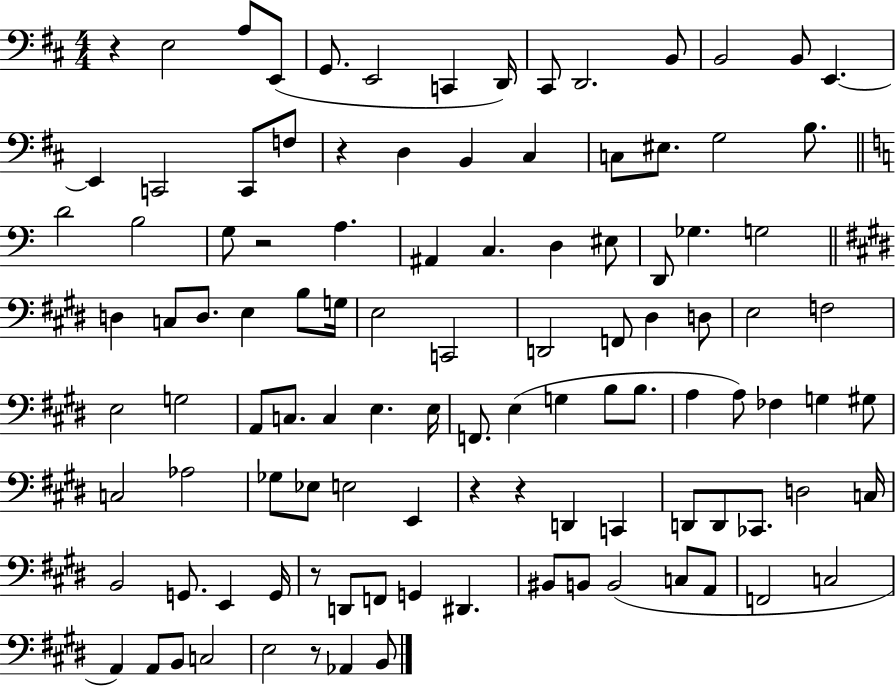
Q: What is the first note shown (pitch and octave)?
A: E3